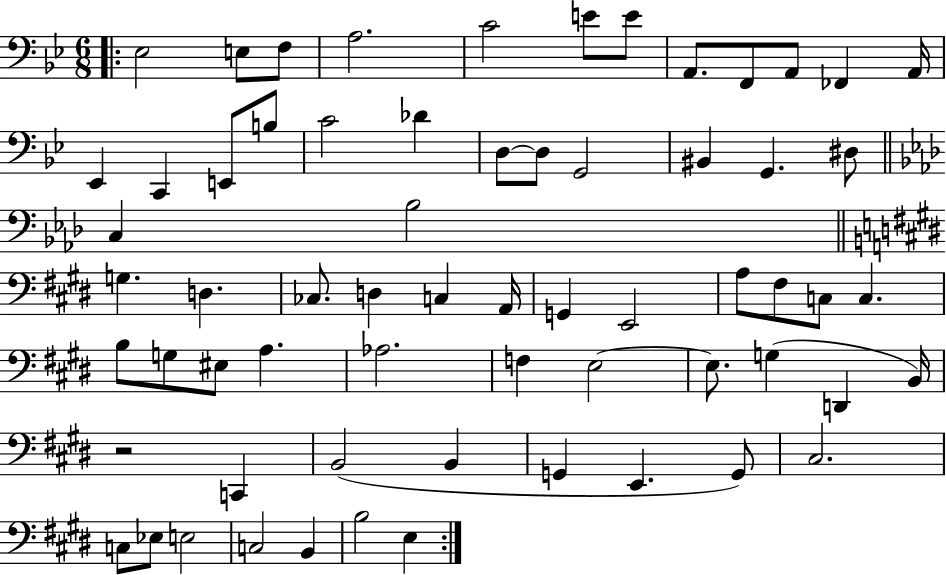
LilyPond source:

{
  \clef bass
  \numericTimeSignature
  \time 6/8
  \key bes \major
  \repeat volta 2 { \bar ".|:" ees2 e8 f8 | a2. | c'2 e'8 e'8 | a,8. f,8 a,8 fes,4 a,16 | \break ees,4 c,4 e,8 b8 | c'2 des'4 | d8~ d8 g,2 | bis,4 g,4. dis8 | \break \bar "||" \break \key aes \major c4 bes2 | \bar "||" \break \key e \major g4. d4. | ces8. d4 c4 a,16 | g,4 e,2 | a8 fis8 c8 c4. | \break b8 g8 eis8 a4. | aes2. | f4 e2~ | e8. g4( d,4 b,16) | \break r2 c,4 | b,2( b,4 | g,4 e,4. g,8) | cis2. | \break c8 ees8 e2 | c2 b,4 | b2 e4 | }
}